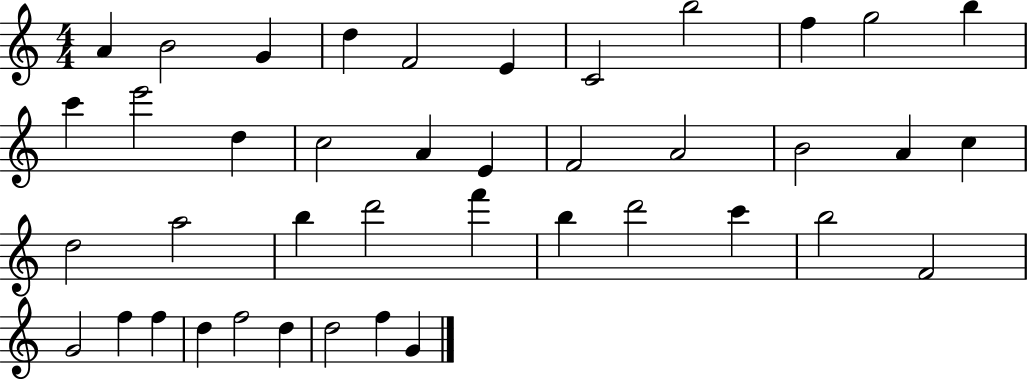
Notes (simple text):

A4/q B4/h G4/q D5/q F4/h E4/q C4/h B5/h F5/q G5/h B5/q C6/q E6/h D5/q C5/h A4/q E4/q F4/h A4/h B4/h A4/q C5/q D5/h A5/h B5/q D6/h F6/q B5/q D6/h C6/q B5/h F4/h G4/h F5/q F5/q D5/q F5/h D5/q D5/h F5/q G4/q